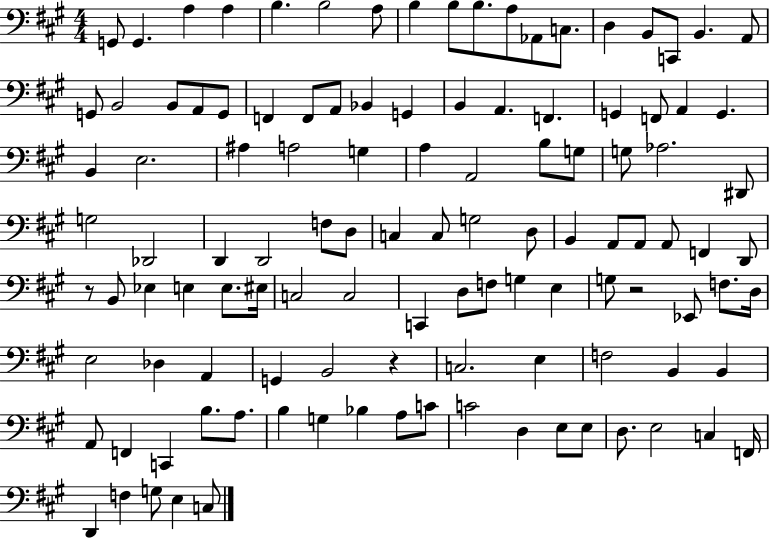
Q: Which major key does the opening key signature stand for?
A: A major